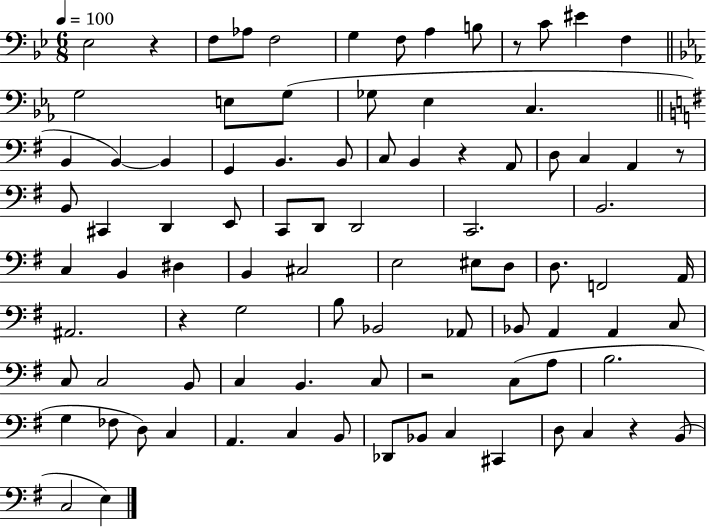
{
  \clef bass
  \numericTimeSignature
  \time 6/8
  \key bes \major
  \tempo 4 = 100
  ees2 r4 | f8 aes8 f2 | g4 f8 a4 b8 | r8 c'8 eis'4 f4 | \break \bar "||" \break \key ees \major g2 e8 g8( | ges8 ees4 c4. | \bar "||" \break \key g \major b,4 b,4~) b,4 | g,4 b,4. b,8 | c8 b,4 r4 a,8 | d8 c4 a,4 r8 | \break b,8 cis,4 d,4 e,8 | c,8 d,8 d,2 | c,2. | b,2. | \break c4 b,4 dis4 | b,4 cis2 | e2 eis8 d8 | d8. f,2 a,16 | \break ais,2. | r4 g2 | b8 bes,2 aes,8 | bes,8 a,4 a,4 c8 | \break c8 c2 b,8 | c4 b,4. c8 | r2 c8( a8 | b2. | \break g4 fes8 d8) c4 | a,4. c4 b,8 | des,8 bes,8 c4 cis,4 | d8 c4 r4 b,8( | \break c2 e4) | \bar "|."
}